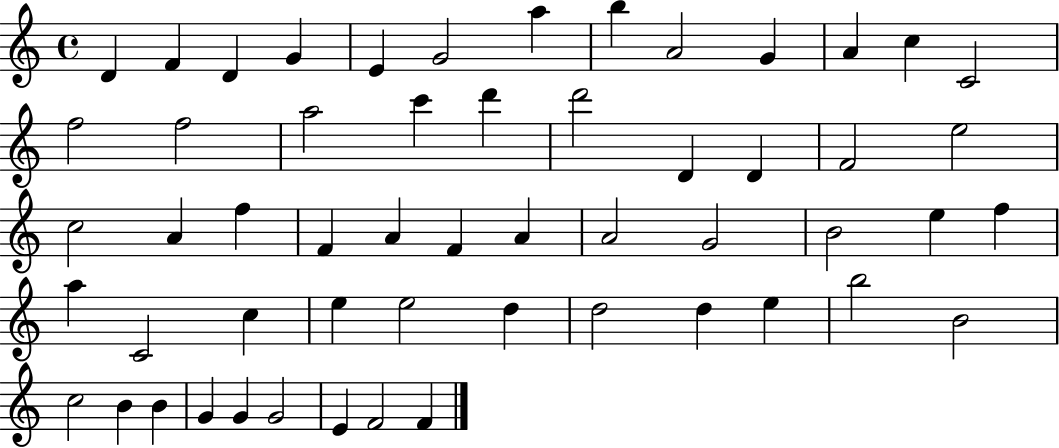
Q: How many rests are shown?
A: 0